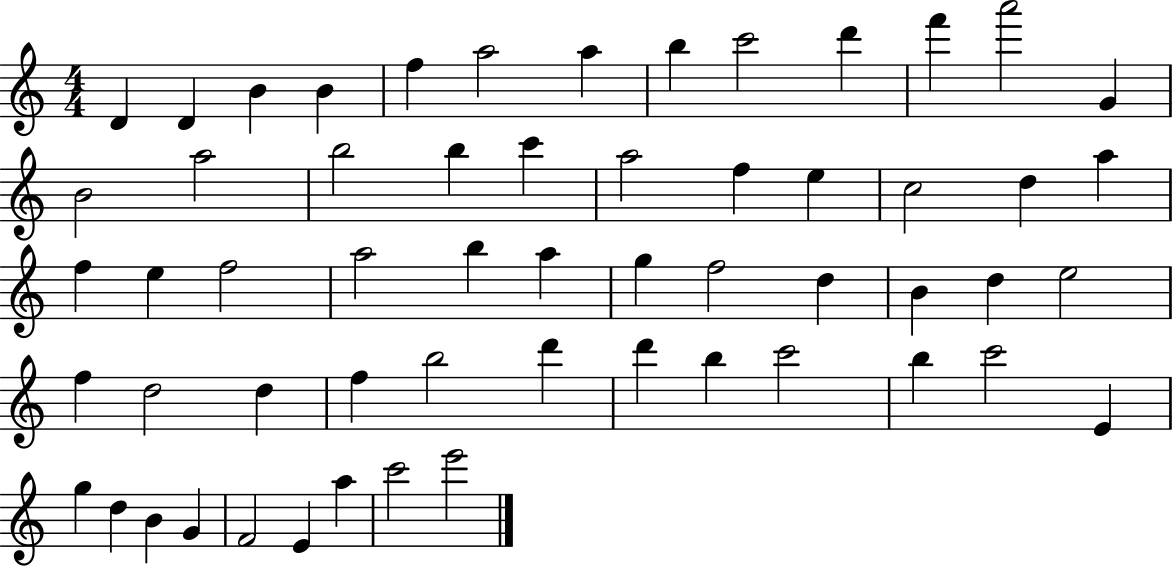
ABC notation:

X:1
T:
M:4/4
L:1/8
K:C
D2 D2 B2 B2 | f2 a4 a2 | b2 c'4 d'2 | f'2 a'4 G2 |
B4 a4 | b4 b2 c'2 | a4 f2 e2 | c4 d2 a2 |
f2 e2 f4 | a4 b2 a2 | g2 f4 d2 | B2 d2 e4 |
f2 d4 d2 | f2 b4 d'2 | d'2 b2 c'4 | b2 c'4 E2 |
g2 d2 B2 G2 | F4 E2 a2 | c'4 e'4 |]